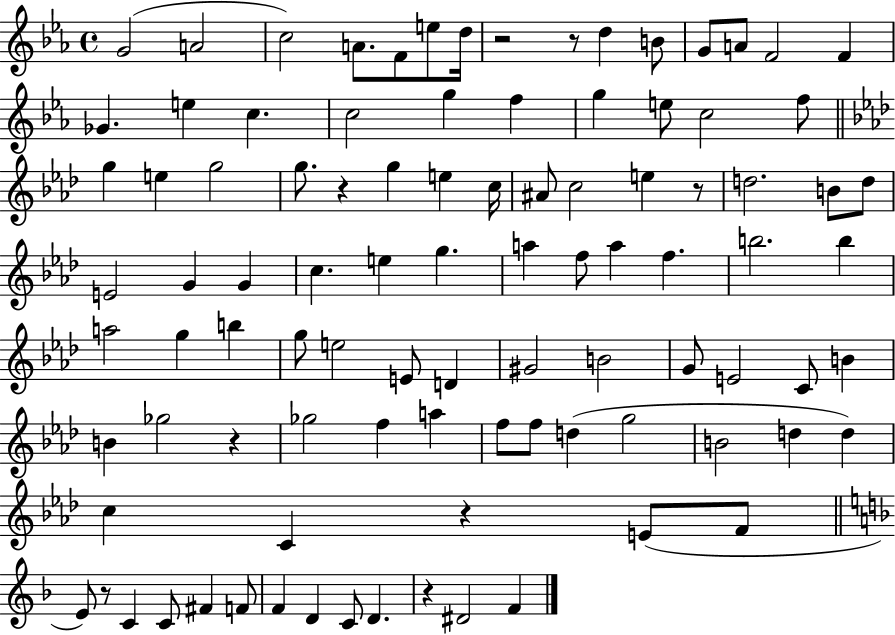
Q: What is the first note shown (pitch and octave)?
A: G4